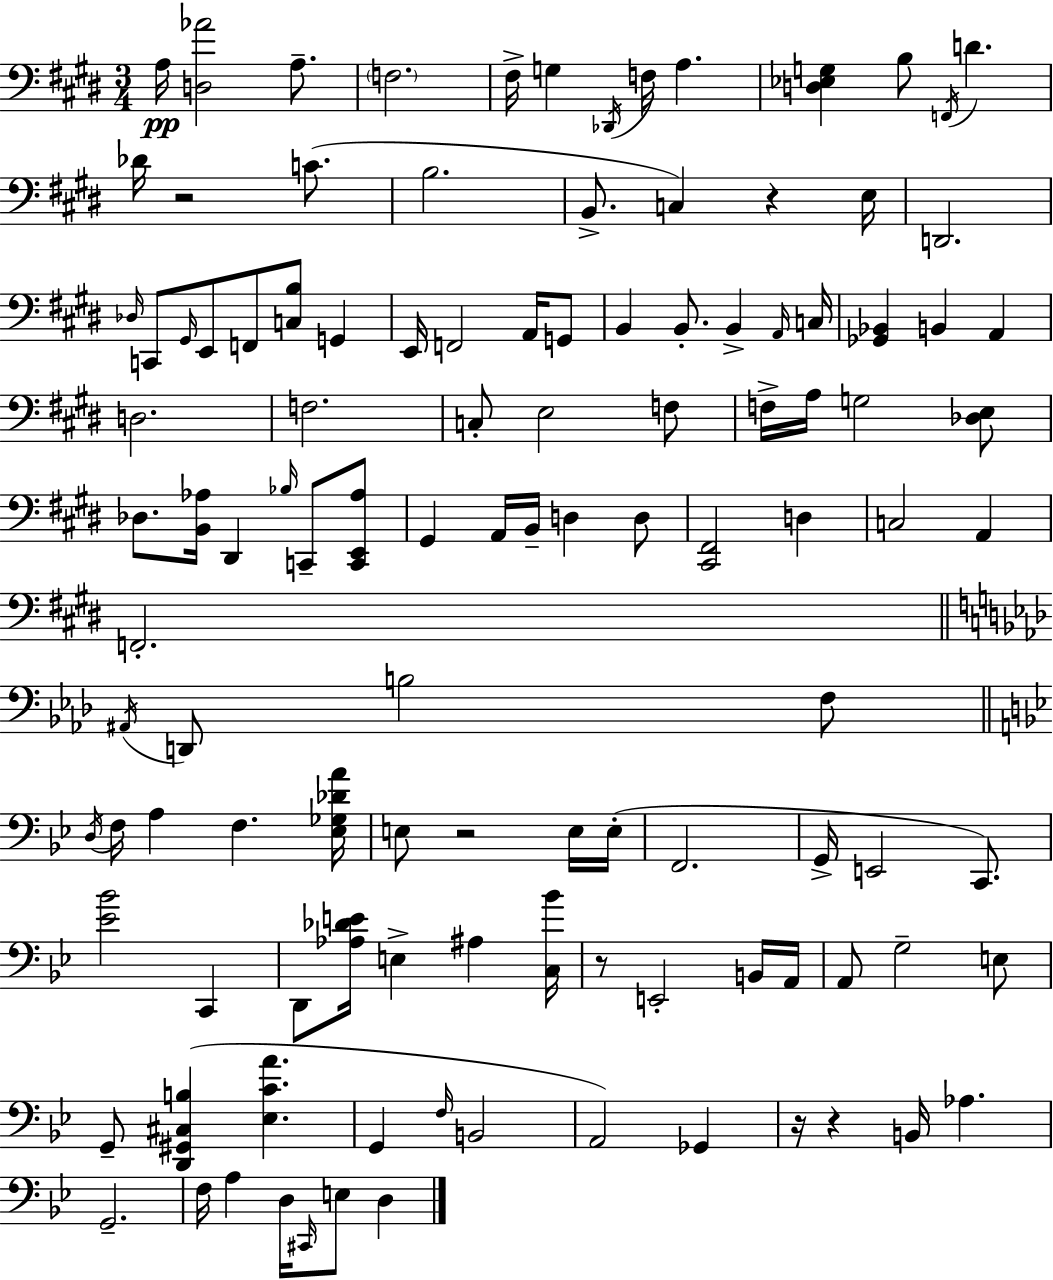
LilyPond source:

{
  \clef bass
  \numericTimeSignature
  \time 3/4
  \key e \major
  a16\pp <d aes'>2 a8.-- | \parenthesize f2. | fis16-> g4 \acciaccatura { des,16 } f16 a4. | <d ees g>4 b8 \acciaccatura { f,16 } d'4. | \break des'16 r2 c'8.( | b2. | b,8.-> c4) r4 e16 | d,2. | \break \grace { des16 } c,8 \grace { gis,16 } e,8 f,8 <c b>8 g,4 | e,16 f,2 a,16 g,8 | b,4 b,8.-. b,4-> \grace { a,16 } c16 | <ges, bes,>4 b,4 a,4 | \break d2. | f2. | c8-. e2 f8 | f16-> a16 g2 <des e>8 | \break des8. <b, aes>16 dis,4 \grace { bes16 } c,8-- <c, e, aes>8 | gis,4 a,16 b,16-- d4 d8 | <cis, fis,>2 d4 | c2 a,4 | \break f,2.-. | \bar "||" \break \key aes \major \acciaccatura { ais,16 } d,8 b2 f8 | \bar "||" \break \key bes \major \acciaccatura { d16 } f16 a4 f4. <ees ges des' a'>16 | e8 r2 e16 e16-.( | f,2. | g,16-> e,2 c,8.) | \break <ees' bes'>2 c,4 | d,8 <aes des' e'>16 e4-> ais4 <c bes'>16 | r8 e,2-. b,16 a,16 | a,8 g2-- e8 | \break g,8-- <d, gis, cis b>4( <ees c' a'>4. | g,4 \grace { f16 } b,2 | a,2) ges,4 | r16 r4 b,16 aes4. | \break g,2.-- | f16 a4 d16 \grace { cis,16 } e8 d4 | \bar "|."
}